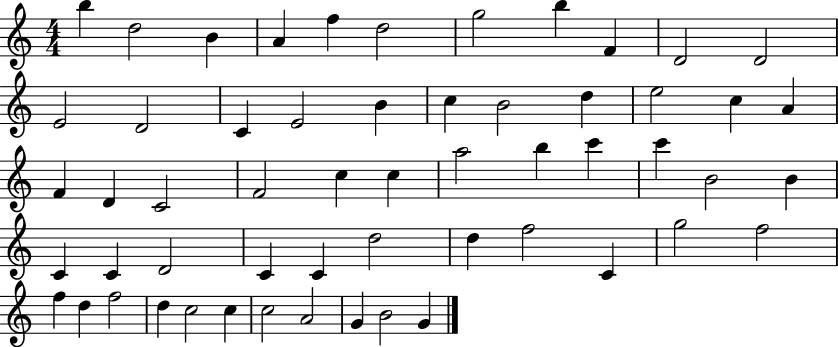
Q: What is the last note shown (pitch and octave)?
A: G4